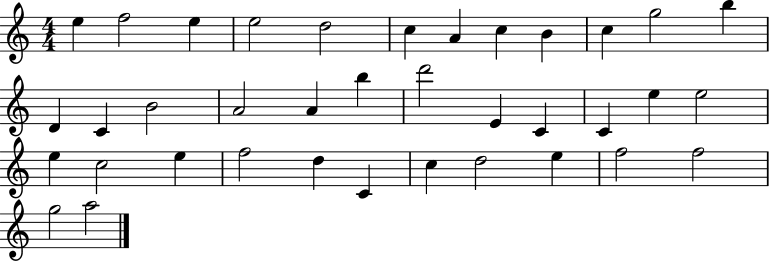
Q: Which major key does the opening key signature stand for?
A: C major